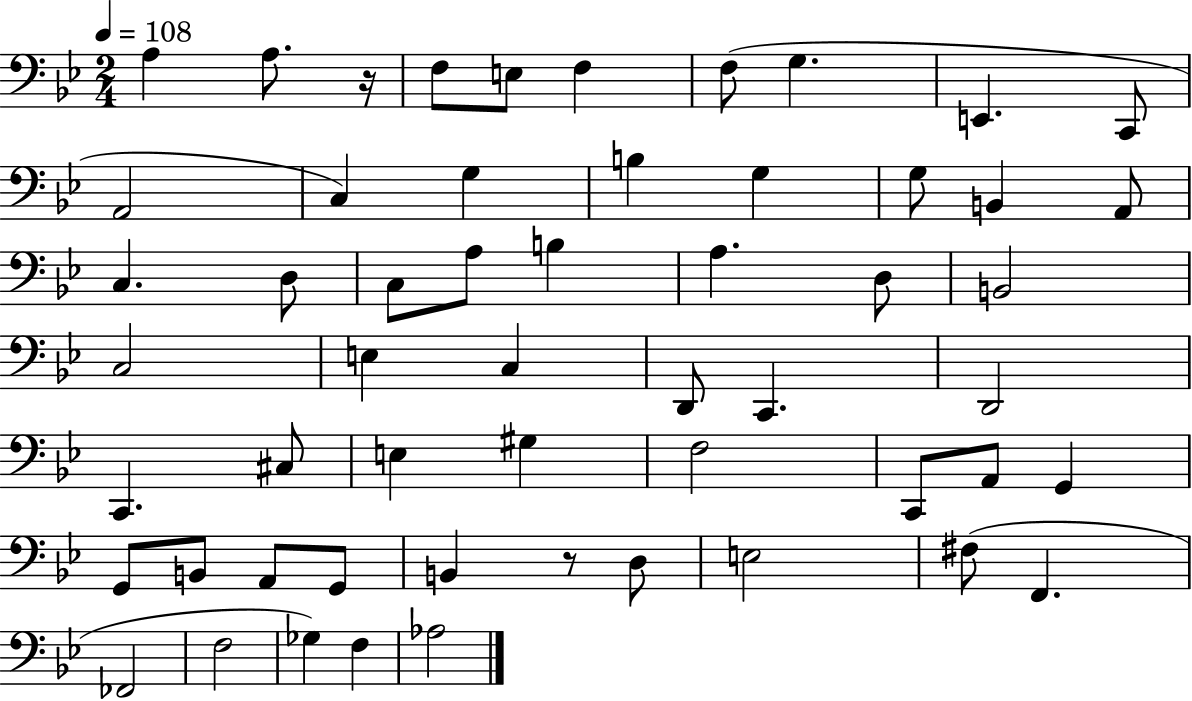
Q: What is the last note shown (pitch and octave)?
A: Ab3